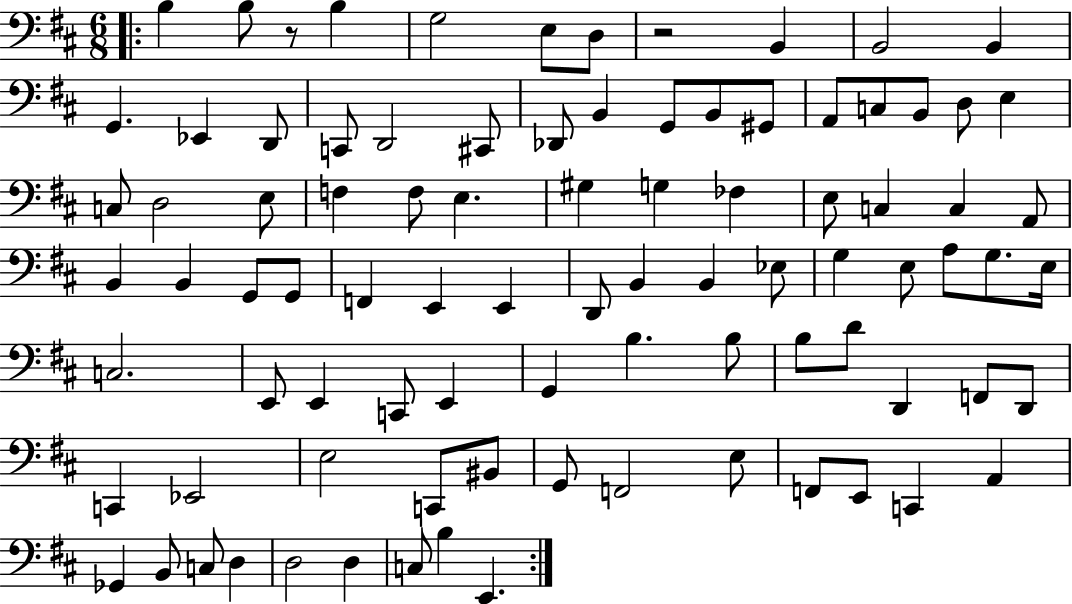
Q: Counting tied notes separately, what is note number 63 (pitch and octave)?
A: B3